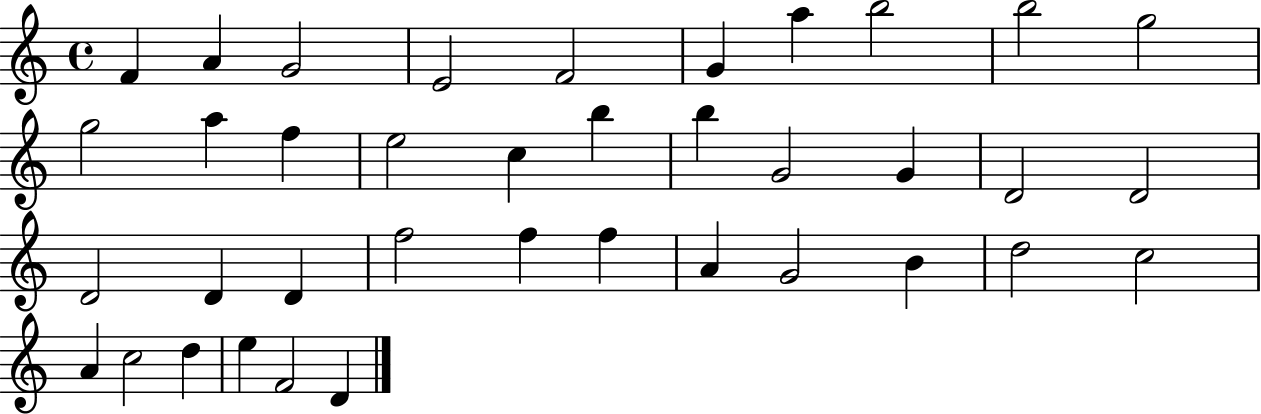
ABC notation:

X:1
T:
M:C
L:1/8
K:C
F2 A2 G4 | E4 F4 | G2 a2 b4 | b4 g4 |
g4 a2 f2 | e4 c2 b2 | b2 G4 G2 | D4 D4 |
D4 D2 D2 | f4 f2 f2 | A2 G4 B2 | d4 c4 |
A2 c4 d2 | e2 F4 D2 |]